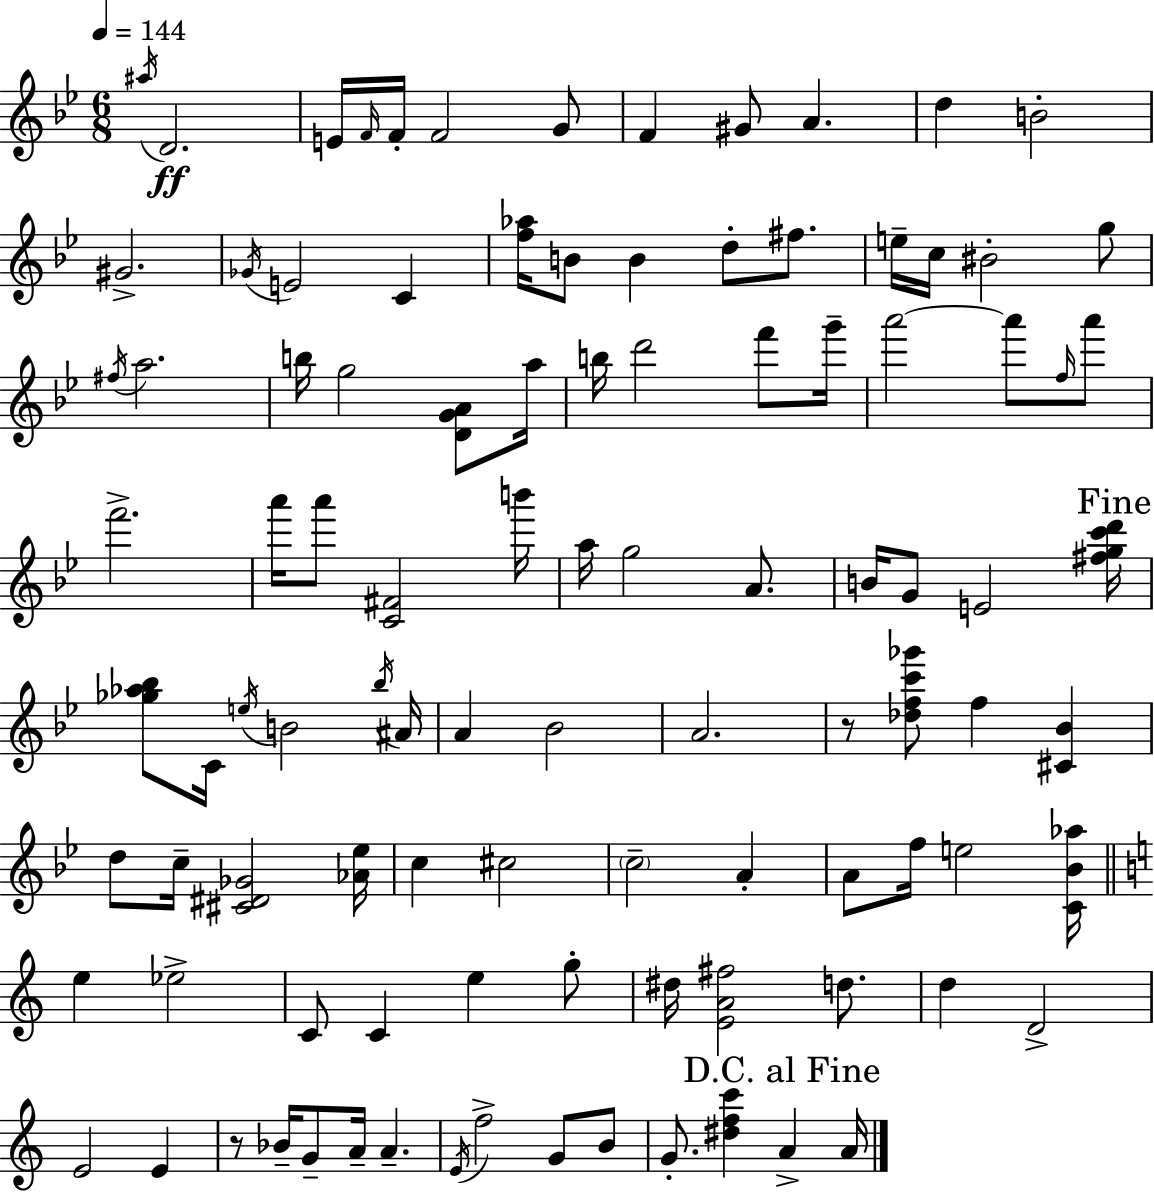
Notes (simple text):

{A#5/s} D4/h. E4/s {F4/s} F4/s F4/h G4/e F4/q G#4/e A4/q. D5/q B4/h G#4/h. {Gb4/s} E4/h C4/q [F5,Ab5]/s B4/e B4/q D5/e F#5/e. E5/s C5/s B#4/h G5/e {F#5/s} A5/h. B5/s G5/h [D4,G4,A4]/e A5/s B5/s D6/h F6/e G6/s A6/h A6/e {F5/s} A6/e F6/h. A6/s A6/e [C4,F#4]/h B6/s A5/s G5/h A4/e. B4/s G4/e E4/h [F#5,G5,C6,D6]/s [Gb5,Ab5,Bb5]/e C4/s {E5/s} B4/h {Bb5/s} A#4/s A4/q Bb4/h A4/h. R/e [Db5,F5,C6,Gb6]/e F5/q [C#4,Bb4]/q D5/e C5/s [C#4,D#4,Gb4]/h [Ab4,Eb5]/s C5/q C#5/h C5/h A4/q A4/e F5/s E5/h [C4,Bb4,Ab5]/s E5/q Eb5/h C4/e C4/q E5/q G5/e D#5/s [E4,A4,F#5]/h D5/e. D5/q D4/h E4/h E4/q R/e Bb4/s G4/e A4/s A4/q. {E4/s} F5/h G4/e B4/e G4/e. [D#5,F5,C6]/q A4/q A4/s